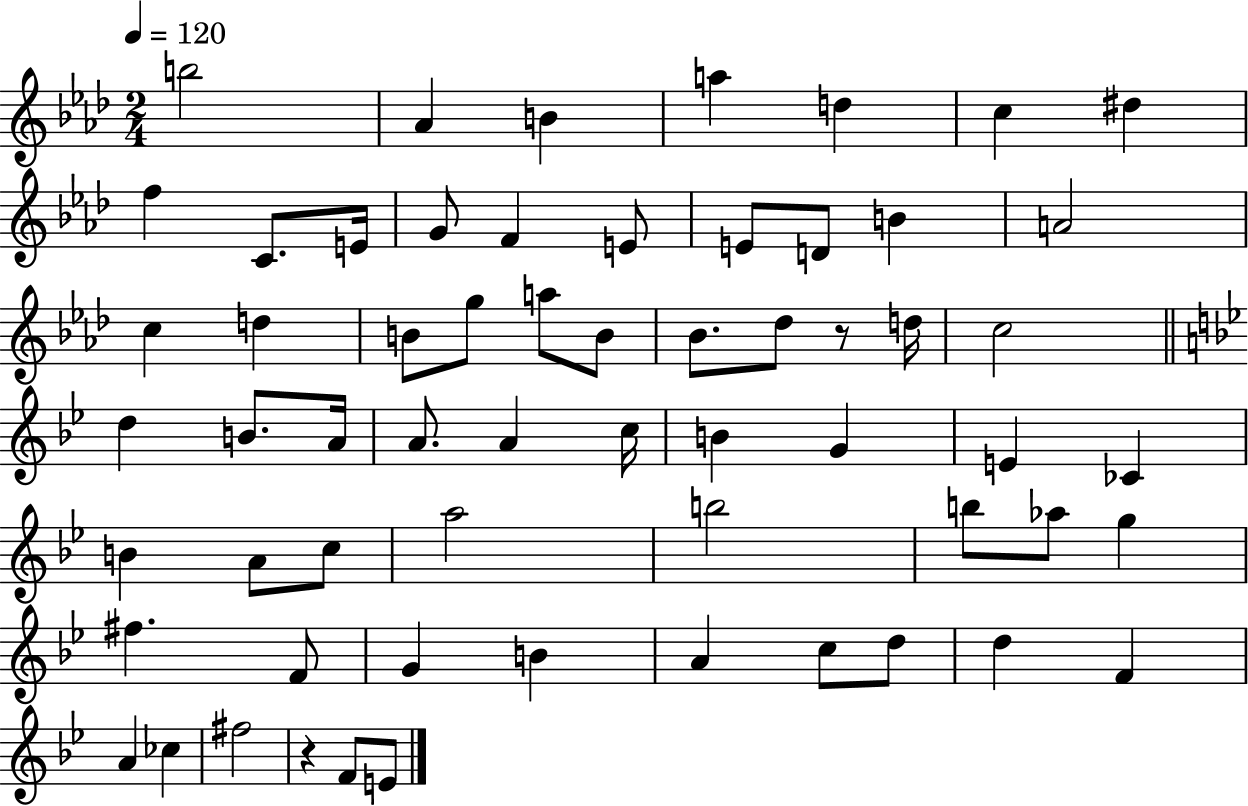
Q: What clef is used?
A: treble